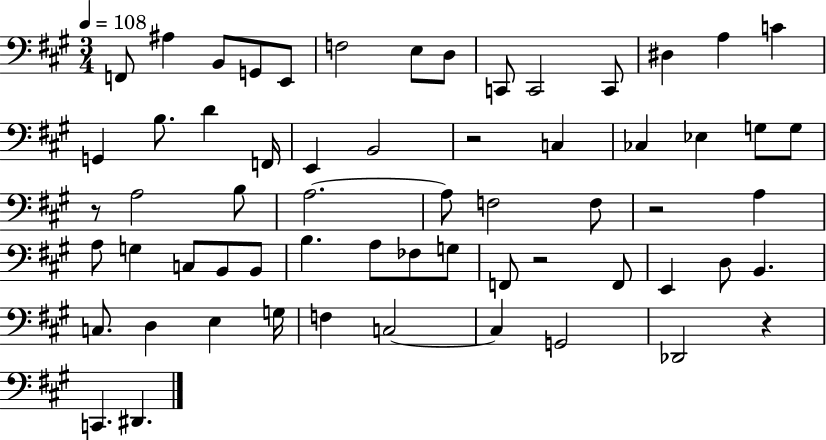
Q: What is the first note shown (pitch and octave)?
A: F2